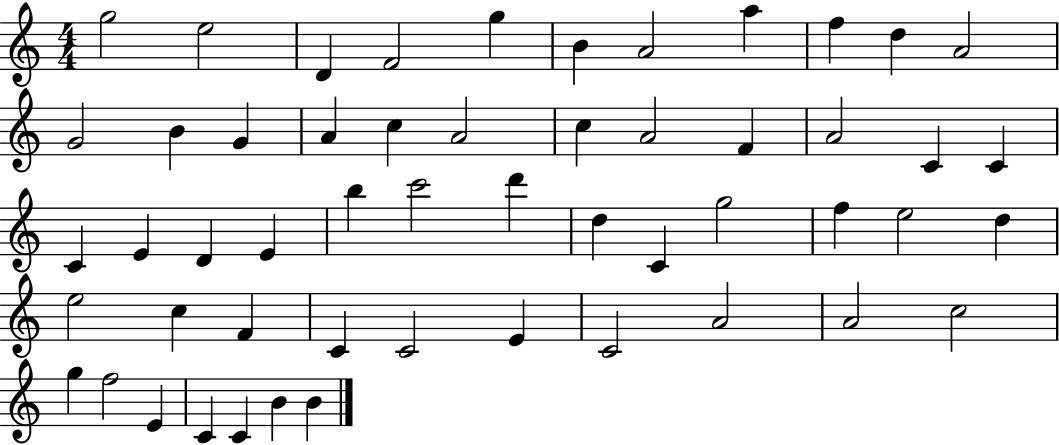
{
  \clef treble
  \numericTimeSignature
  \time 4/4
  \key c \major
  g''2 e''2 | d'4 f'2 g''4 | b'4 a'2 a''4 | f''4 d''4 a'2 | \break g'2 b'4 g'4 | a'4 c''4 a'2 | c''4 a'2 f'4 | a'2 c'4 c'4 | \break c'4 e'4 d'4 e'4 | b''4 c'''2 d'''4 | d''4 c'4 g''2 | f''4 e''2 d''4 | \break e''2 c''4 f'4 | c'4 c'2 e'4 | c'2 a'2 | a'2 c''2 | \break g''4 f''2 e'4 | c'4 c'4 b'4 b'4 | \bar "|."
}